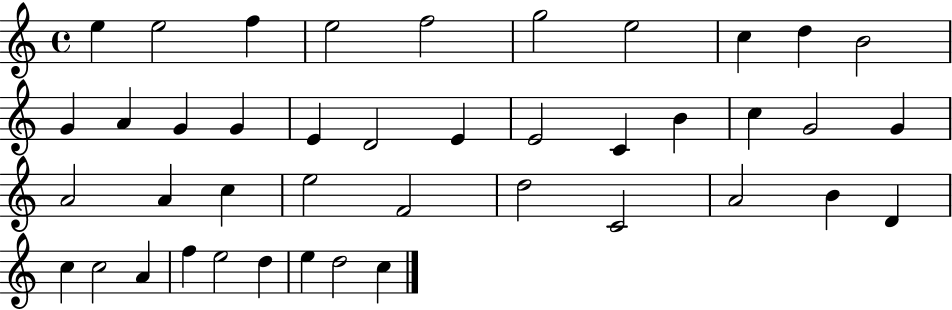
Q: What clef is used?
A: treble